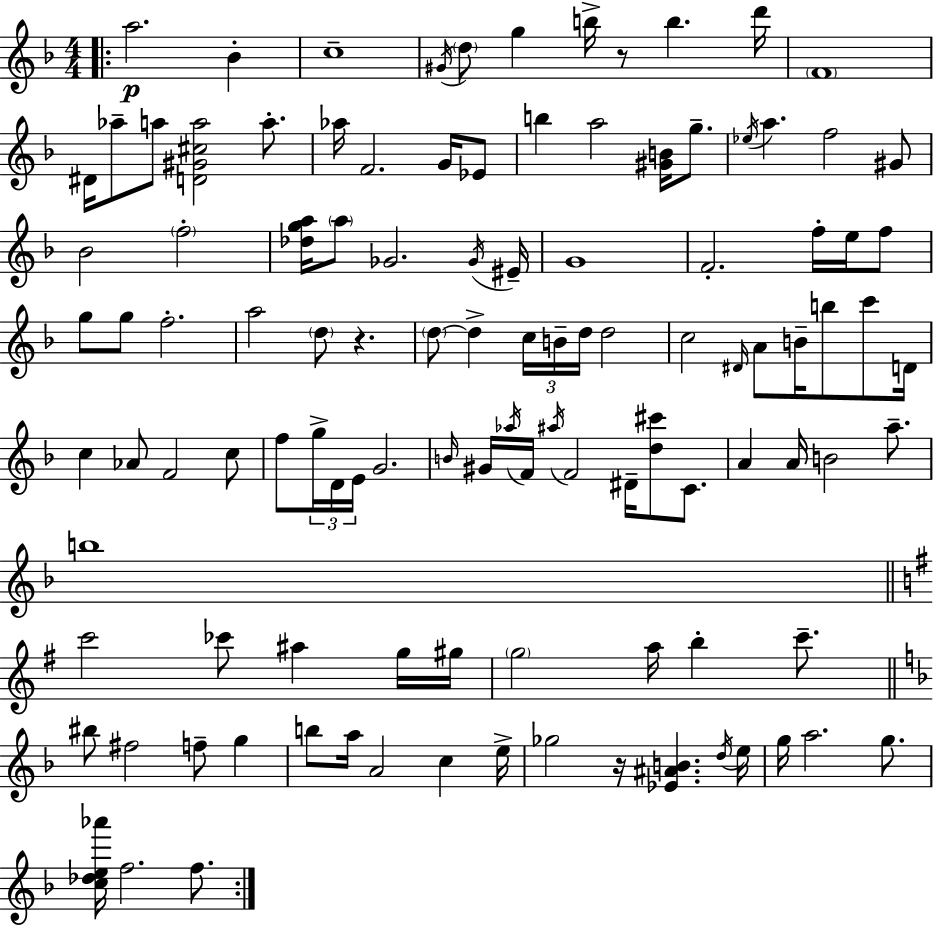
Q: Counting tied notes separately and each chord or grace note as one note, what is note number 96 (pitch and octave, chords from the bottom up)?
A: A4